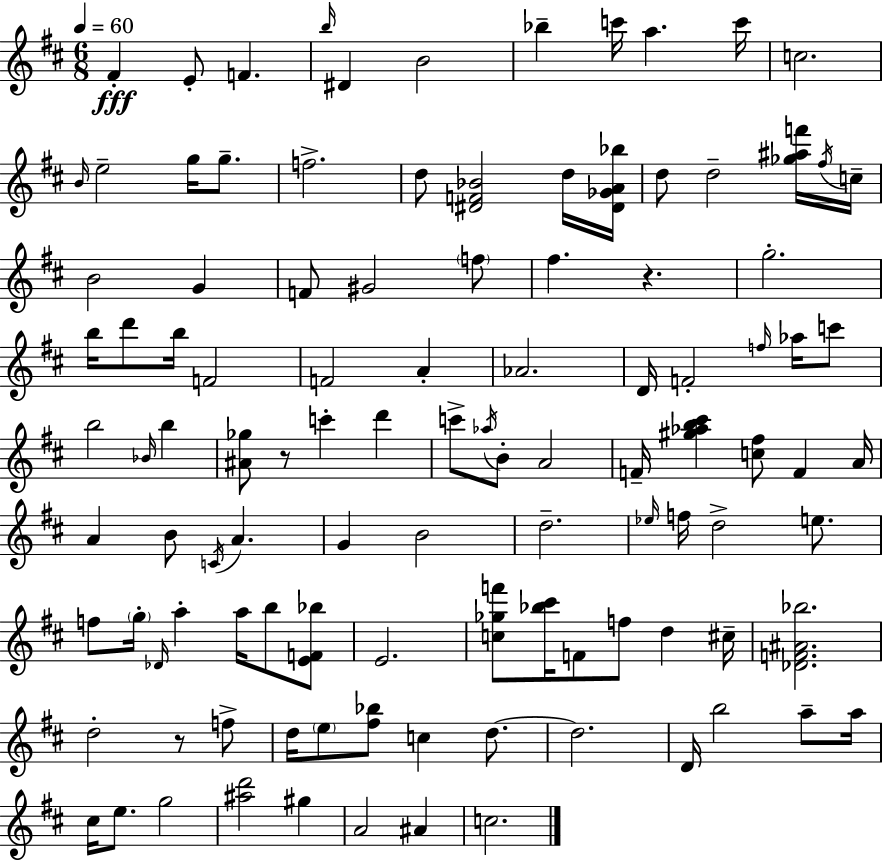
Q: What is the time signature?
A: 6/8